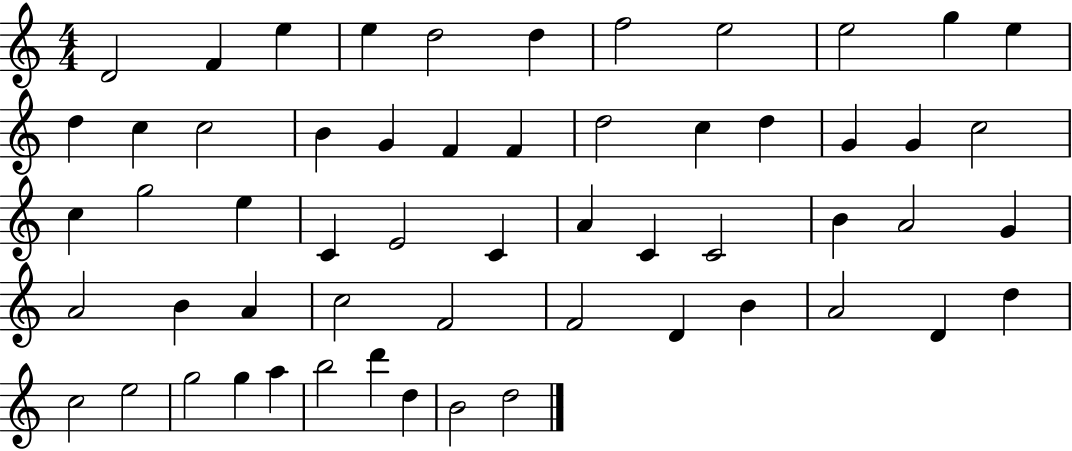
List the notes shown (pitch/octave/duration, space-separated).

D4/h F4/q E5/q E5/q D5/h D5/q F5/h E5/h E5/h G5/q E5/q D5/q C5/q C5/h B4/q G4/q F4/q F4/q D5/h C5/q D5/q G4/q G4/q C5/h C5/q G5/h E5/q C4/q E4/h C4/q A4/q C4/q C4/h B4/q A4/h G4/q A4/h B4/q A4/q C5/h F4/h F4/h D4/q B4/q A4/h D4/q D5/q C5/h E5/h G5/h G5/q A5/q B5/h D6/q D5/q B4/h D5/h